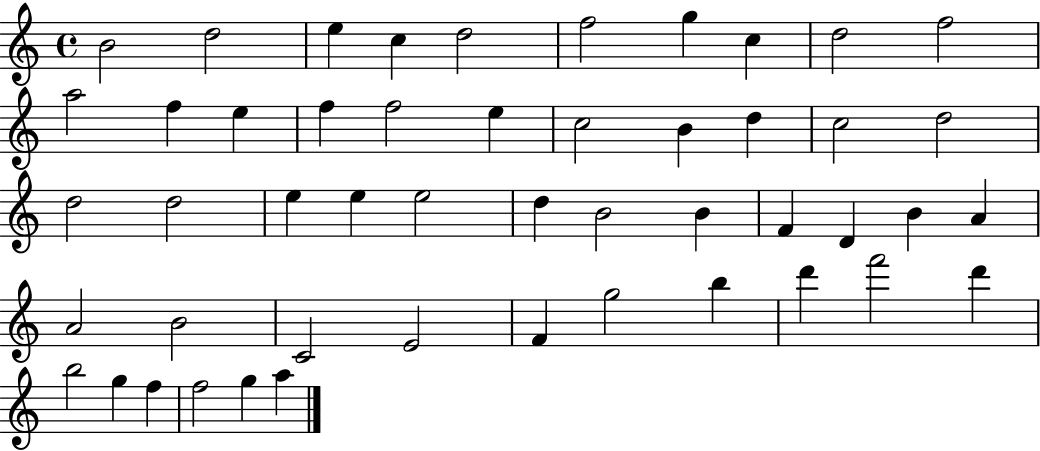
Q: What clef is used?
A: treble